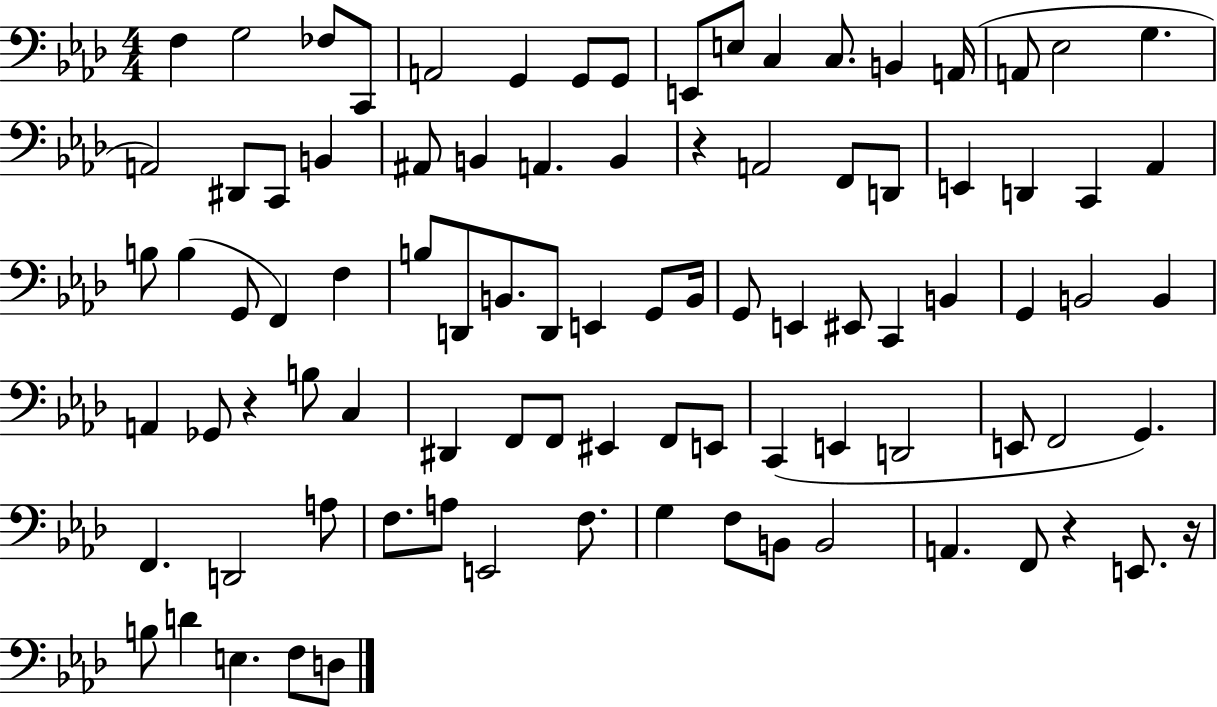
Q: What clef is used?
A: bass